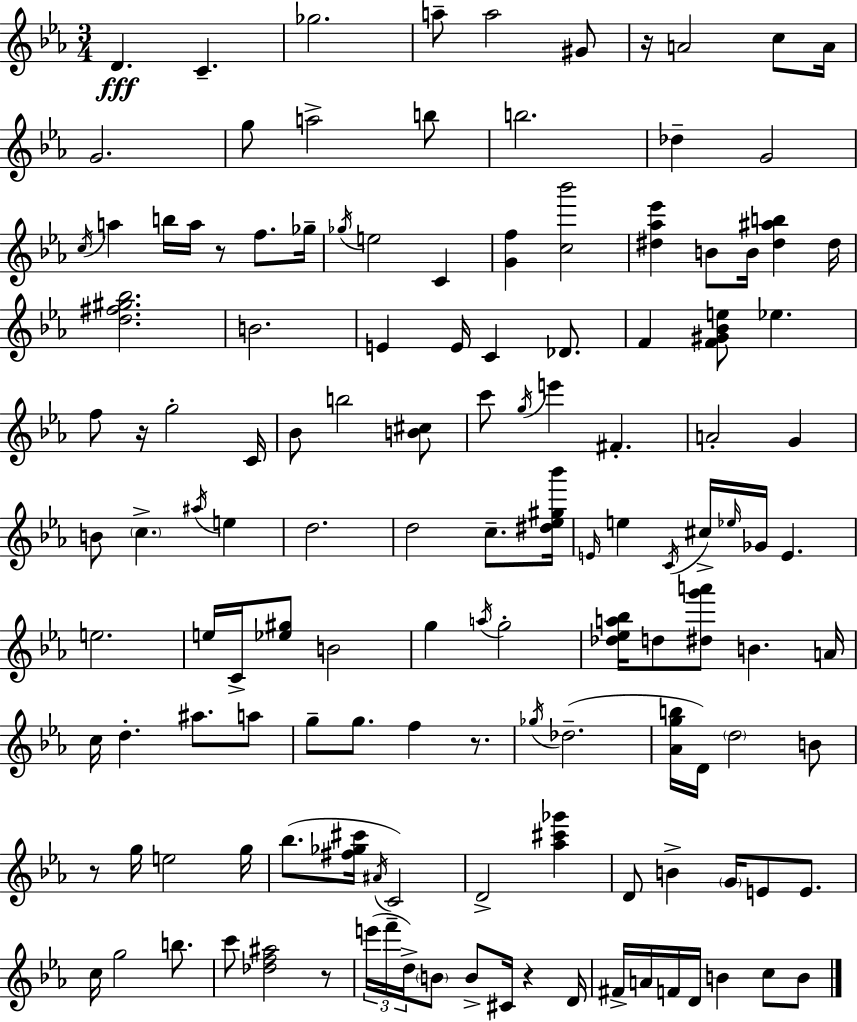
X:1
T:
M:3/4
L:1/8
K:Cm
!fff!D3 !tenuto!C3 | _g6 | !tenuto!=a =a4 ^G | z/2 =A4 c =A/2 |
G6 | g !accent!=a4 =b | =b6 | !tenuto!_d2 G4 |
{/c/2} =a2 =b/2 =a/2 z f3/2 !tenuto!_g/2 | {/_g/2} =e4 C2 | [Gf]2 [cb']4 | [^dae']2 =B =B/2 [^d^a=b]2 ^d/2 |
[d^f^gb]6 | =B6 | =E2 =E/2 C2 _D3/2 | F2 [F^GB=e] _e3 |
f z/2 .g4 C/2 | B =b4 [=B^c] | c' {/g/2} =e'2 .^F3 | .=A4 G2 |
=B !accent!c3 {/^a/2} =e2 | d6 | d4 !tenuto!c3/2 [^de^gb']/2 | {=E/2} =e2 {/C/2} !accent!^c/2 {_e/2} _G/2 =E3 |
=e6 | =e/2 !accent!C/2 [_e^g] =B4 | g2 {/=a/2} .g4 | [_de=ab]/2 =d [^dg'=a'] =B3 =A/2 |
c/2 .d3 ^a3/2 =a | !tenuto!g g3/2 f2 z3/2 | {/_g/2} (!tenuto!_d6 | [Ag=b]/2 D/2) d4 =B |
z g/2 =e4 g/2 | (b3/2 [^f_g^c']/2 {/^A/2} =C4) | !accent!D4 [a^c'_g']2 | D !accent!=B2 G/2 =E =E3/2 |
c/2 g4 =b3/2 | c' [_df^a]4 z | (3(=e'/2 !tenuto!f'/2 !accent!d/2) =B !accent!=B ^C/2 z2 D/2 | !accent!^F/2 =A/2 =F/2 D/2 =B2 c =B |]